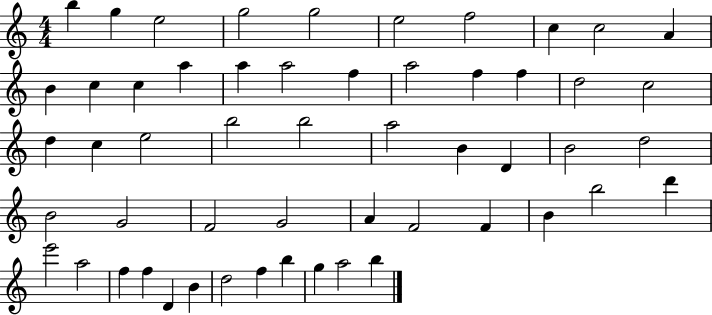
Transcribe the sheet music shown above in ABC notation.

X:1
T:
M:4/4
L:1/8
K:C
b2 g2 e4 | g4 g4 | e4 f4 | c2 c4 A2 |
B2 c2 c2 a2 | a2 a4 f2 | a4 f2 f2 | d4 c4 |
d2 c2 e4 | b4 b4 | a4 B2 D2 | B4 d4 |
B4 G4 | F4 G4 | A2 F4 F2 | B2 b4 d'2 |
e'4 a4 | f2 f2 D2 B2 | d4 f2 b2 | g2 a4 b2 |]